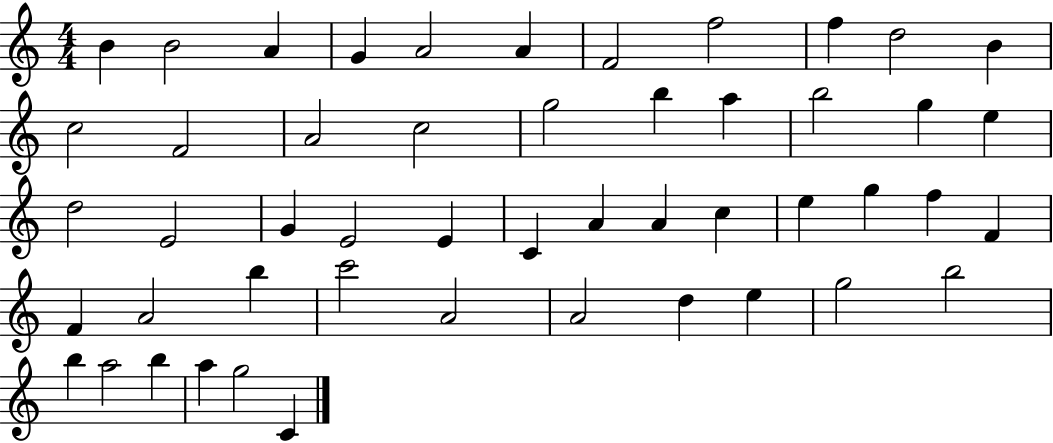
{
  \clef treble
  \numericTimeSignature
  \time 4/4
  \key c \major
  b'4 b'2 a'4 | g'4 a'2 a'4 | f'2 f''2 | f''4 d''2 b'4 | \break c''2 f'2 | a'2 c''2 | g''2 b''4 a''4 | b''2 g''4 e''4 | \break d''2 e'2 | g'4 e'2 e'4 | c'4 a'4 a'4 c''4 | e''4 g''4 f''4 f'4 | \break f'4 a'2 b''4 | c'''2 a'2 | a'2 d''4 e''4 | g''2 b''2 | \break b''4 a''2 b''4 | a''4 g''2 c'4 | \bar "|."
}